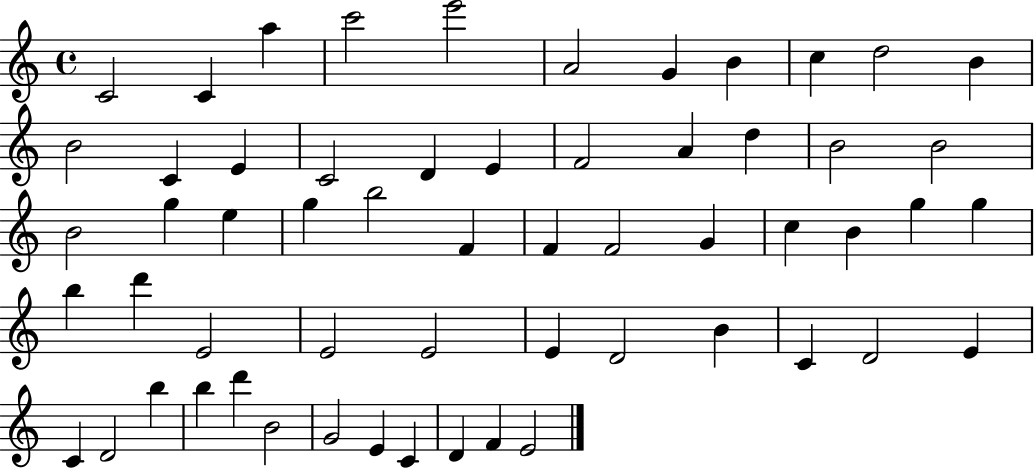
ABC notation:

X:1
T:
M:C
L:1/8
K:C
C4 C2 a2 | c'4 e'4 | A4 G2 B2 | c2 d4 B2 |
B4 C2 E2 | C4 D2 E2 | F4 A2 d2 | B4 B4 |
B4 g2 e2 | g2 b4 F2 | F2 F4 G2 | c2 B2 g2 g2 |
b2 d'2 E4 | E4 E4 | E2 D4 B2 | C2 D4 E2 |
C2 D4 b2 | b2 d'2 B4 | G4 E2 C2 | D2 F2 E4 |]